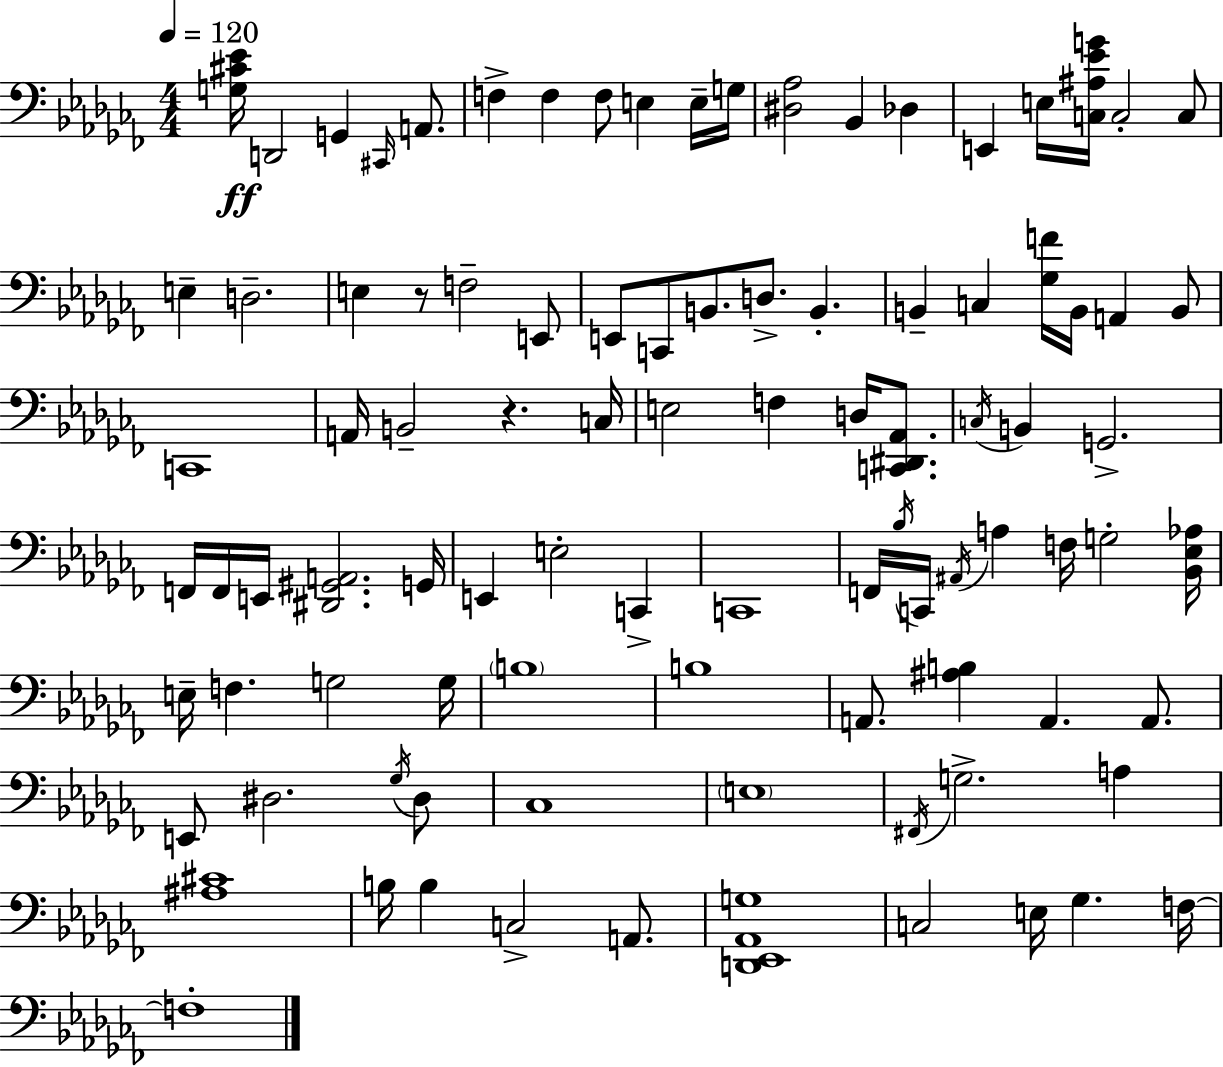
{
  \clef bass
  \numericTimeSignature
  \time 4/4
  \key aes \minor
  \tempo 4 = 120
  <g cis' ees'>16\ff d,2 g,4 \grace { cis,16 } a,8. | f4-> f4 f8 e4 e16-- g16 | <dis aes>2 bes,4 des4 | e,4 e16 <c ais ees' g'>16 c2-. c8 | \break e4-- d2.-- | e4 r8 f2-- e,8 | e,8 c,8 b,8. d8.-> b,4.-. | b,4-- c4 <ges f'>16 b,16 a,4 b,8 | \break c,1 | a,16 b,2-- r4. c16 | e2 f4 d16 <c, dis, aes,>8. | \acciaccatura { c16 } b,4 g,2.-> | \break f,16 f,16 e,16 <dis, gis, a,>2. g,16 | e,4 e2-. c,4-> | c,1 | f,16 \acciaccatura { bes16 } c,16 \acciaccatura { ais,16 } a4 f16 g2-. <bes, ees aes>16 | \break e16-- f4. g2 g16 | \parenthesize b1 | b1 | a,8. <ais b>4 a,4. a,8. | \break e,8 dis2. \acciaccatura { ges16 } dis8 | ces1 | \parenthesize e1 | \acciaccatura { fis,16 } g2.-> a4 | \break <ais cis'>1 | b16 b4 c2-> a,8. | <d, ees, aes, g>1 | c2 e16 ges4. f16~ | \break f1-. | \bar "|."
}